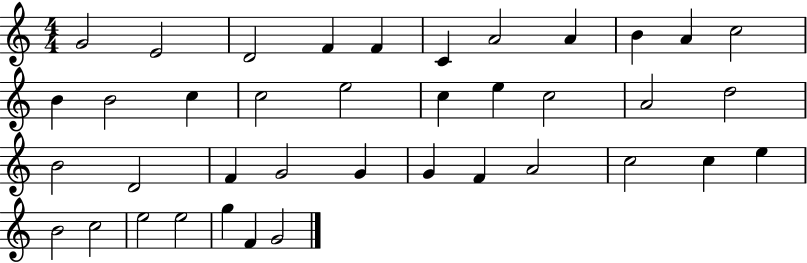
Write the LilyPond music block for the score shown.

{
  \clef treble
  \numericTimeSignature
  \time 4/4
  \key c \major
  g'2 e'2 | d'2 f'4 f'4 | c'4 a'2 a'4 | b'4 a'4 c''2 | \break b'4 b'2 c''4 | c''2 e''2 | c''4 e''4 c''2 | a'2 d''2 | \break b'2 d'2 | f'4 g'2 g'4 | g'4 f'4 a'2 | c''2 c''4 e''4 | \break b'2 c''2 | e''2 e''2 | g''4 f'4 g'2 | \bar "|."
}